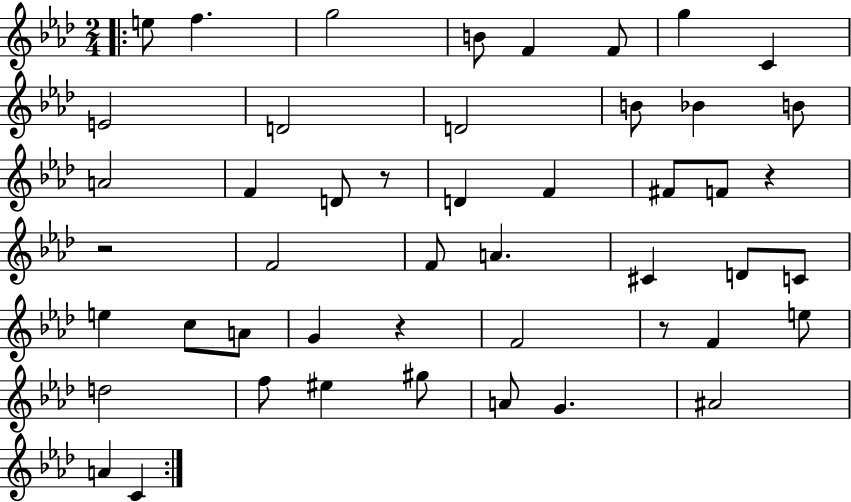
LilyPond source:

{
  \clef treble
  \numericTimeSignature
  \time 2/4
  \key aes \major
  \repeat volta 2 { \bar ".|:" e''8 f''4. | g''2 | b'8 f'4 f'8 | g''4 c'4 | \break e'2 | d'2 | d'2 | b'8 bes'4 b'8 | \break a'2 | f'4 d'8 r8 | d'4 f'4 | fis'8 f'8 r4 | \break r2 | f'2 | f'8 a'4. | cis'4 d'8 c'8 | \break e''4 c''8 a'8 | g'4 r4 | f'2 | r8 f'4 e''8 | \break d''2 | f''8 eis''4 gis''8 | a'8 g'4. | ais'2 | \break a'4 c'4 | }
}